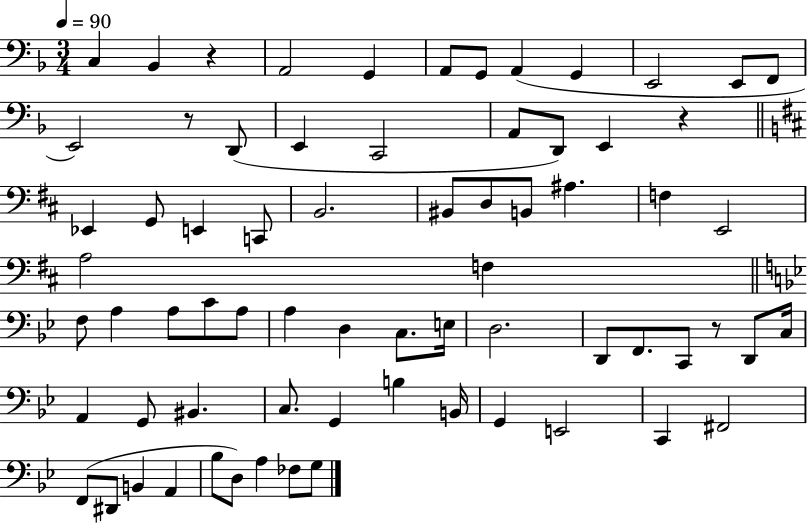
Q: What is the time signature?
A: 3/4